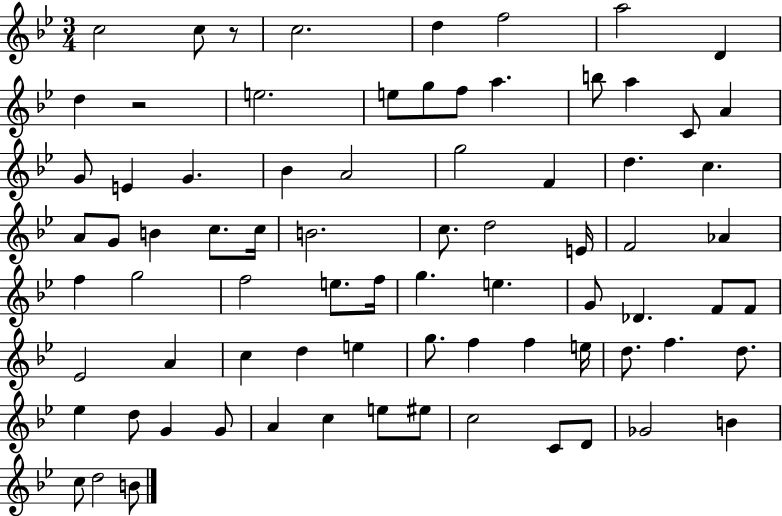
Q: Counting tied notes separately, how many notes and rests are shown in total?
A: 78